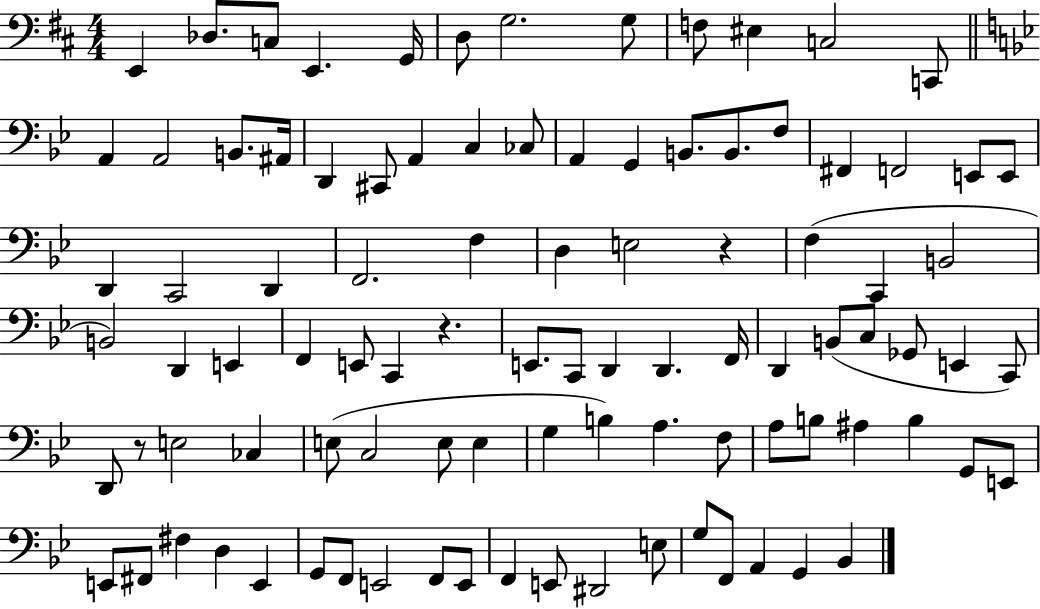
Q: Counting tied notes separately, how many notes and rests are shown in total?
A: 96